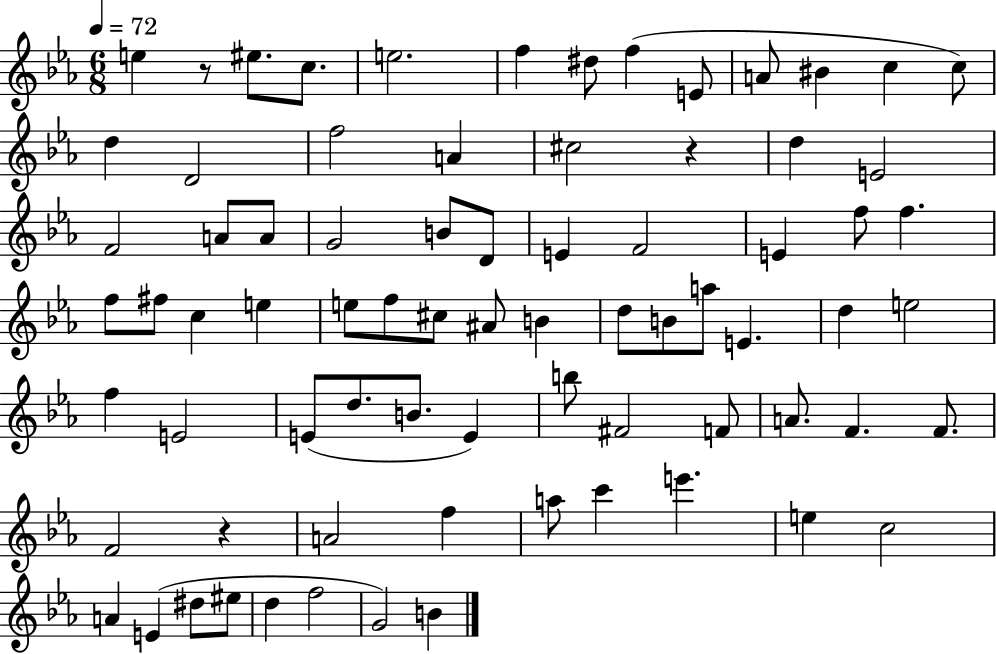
X:1
T:
M:6/8
L:1/8
Q:1/4=72
K:Eb
=e2 z ^e3/2 c3/2 | =e6 | f2 ^d (f2 =E | =A ^B2 c2 c) |
d2 D4 | f4 =A2 | ^c4 z2 | d2 =E4 |
F4 =A =A | G4 =B D | =E2 F4 | =E2 f f3 |
f ^f c2 =e2 | =e f ^c ^A =B2 | d =B =a =E3 | d2 =e4 |
f2 =E4 | (=E d3/2 =B3/2 =E2) | =b ^F4 =F | =A3/2 F3 F3/2 |
F4 z2 | =A4 f2 | =a c'2 =e'3 | =e2 c4 |
=A2 (=E2 ^d ^e | d2 f4 | G4) =B2 |]